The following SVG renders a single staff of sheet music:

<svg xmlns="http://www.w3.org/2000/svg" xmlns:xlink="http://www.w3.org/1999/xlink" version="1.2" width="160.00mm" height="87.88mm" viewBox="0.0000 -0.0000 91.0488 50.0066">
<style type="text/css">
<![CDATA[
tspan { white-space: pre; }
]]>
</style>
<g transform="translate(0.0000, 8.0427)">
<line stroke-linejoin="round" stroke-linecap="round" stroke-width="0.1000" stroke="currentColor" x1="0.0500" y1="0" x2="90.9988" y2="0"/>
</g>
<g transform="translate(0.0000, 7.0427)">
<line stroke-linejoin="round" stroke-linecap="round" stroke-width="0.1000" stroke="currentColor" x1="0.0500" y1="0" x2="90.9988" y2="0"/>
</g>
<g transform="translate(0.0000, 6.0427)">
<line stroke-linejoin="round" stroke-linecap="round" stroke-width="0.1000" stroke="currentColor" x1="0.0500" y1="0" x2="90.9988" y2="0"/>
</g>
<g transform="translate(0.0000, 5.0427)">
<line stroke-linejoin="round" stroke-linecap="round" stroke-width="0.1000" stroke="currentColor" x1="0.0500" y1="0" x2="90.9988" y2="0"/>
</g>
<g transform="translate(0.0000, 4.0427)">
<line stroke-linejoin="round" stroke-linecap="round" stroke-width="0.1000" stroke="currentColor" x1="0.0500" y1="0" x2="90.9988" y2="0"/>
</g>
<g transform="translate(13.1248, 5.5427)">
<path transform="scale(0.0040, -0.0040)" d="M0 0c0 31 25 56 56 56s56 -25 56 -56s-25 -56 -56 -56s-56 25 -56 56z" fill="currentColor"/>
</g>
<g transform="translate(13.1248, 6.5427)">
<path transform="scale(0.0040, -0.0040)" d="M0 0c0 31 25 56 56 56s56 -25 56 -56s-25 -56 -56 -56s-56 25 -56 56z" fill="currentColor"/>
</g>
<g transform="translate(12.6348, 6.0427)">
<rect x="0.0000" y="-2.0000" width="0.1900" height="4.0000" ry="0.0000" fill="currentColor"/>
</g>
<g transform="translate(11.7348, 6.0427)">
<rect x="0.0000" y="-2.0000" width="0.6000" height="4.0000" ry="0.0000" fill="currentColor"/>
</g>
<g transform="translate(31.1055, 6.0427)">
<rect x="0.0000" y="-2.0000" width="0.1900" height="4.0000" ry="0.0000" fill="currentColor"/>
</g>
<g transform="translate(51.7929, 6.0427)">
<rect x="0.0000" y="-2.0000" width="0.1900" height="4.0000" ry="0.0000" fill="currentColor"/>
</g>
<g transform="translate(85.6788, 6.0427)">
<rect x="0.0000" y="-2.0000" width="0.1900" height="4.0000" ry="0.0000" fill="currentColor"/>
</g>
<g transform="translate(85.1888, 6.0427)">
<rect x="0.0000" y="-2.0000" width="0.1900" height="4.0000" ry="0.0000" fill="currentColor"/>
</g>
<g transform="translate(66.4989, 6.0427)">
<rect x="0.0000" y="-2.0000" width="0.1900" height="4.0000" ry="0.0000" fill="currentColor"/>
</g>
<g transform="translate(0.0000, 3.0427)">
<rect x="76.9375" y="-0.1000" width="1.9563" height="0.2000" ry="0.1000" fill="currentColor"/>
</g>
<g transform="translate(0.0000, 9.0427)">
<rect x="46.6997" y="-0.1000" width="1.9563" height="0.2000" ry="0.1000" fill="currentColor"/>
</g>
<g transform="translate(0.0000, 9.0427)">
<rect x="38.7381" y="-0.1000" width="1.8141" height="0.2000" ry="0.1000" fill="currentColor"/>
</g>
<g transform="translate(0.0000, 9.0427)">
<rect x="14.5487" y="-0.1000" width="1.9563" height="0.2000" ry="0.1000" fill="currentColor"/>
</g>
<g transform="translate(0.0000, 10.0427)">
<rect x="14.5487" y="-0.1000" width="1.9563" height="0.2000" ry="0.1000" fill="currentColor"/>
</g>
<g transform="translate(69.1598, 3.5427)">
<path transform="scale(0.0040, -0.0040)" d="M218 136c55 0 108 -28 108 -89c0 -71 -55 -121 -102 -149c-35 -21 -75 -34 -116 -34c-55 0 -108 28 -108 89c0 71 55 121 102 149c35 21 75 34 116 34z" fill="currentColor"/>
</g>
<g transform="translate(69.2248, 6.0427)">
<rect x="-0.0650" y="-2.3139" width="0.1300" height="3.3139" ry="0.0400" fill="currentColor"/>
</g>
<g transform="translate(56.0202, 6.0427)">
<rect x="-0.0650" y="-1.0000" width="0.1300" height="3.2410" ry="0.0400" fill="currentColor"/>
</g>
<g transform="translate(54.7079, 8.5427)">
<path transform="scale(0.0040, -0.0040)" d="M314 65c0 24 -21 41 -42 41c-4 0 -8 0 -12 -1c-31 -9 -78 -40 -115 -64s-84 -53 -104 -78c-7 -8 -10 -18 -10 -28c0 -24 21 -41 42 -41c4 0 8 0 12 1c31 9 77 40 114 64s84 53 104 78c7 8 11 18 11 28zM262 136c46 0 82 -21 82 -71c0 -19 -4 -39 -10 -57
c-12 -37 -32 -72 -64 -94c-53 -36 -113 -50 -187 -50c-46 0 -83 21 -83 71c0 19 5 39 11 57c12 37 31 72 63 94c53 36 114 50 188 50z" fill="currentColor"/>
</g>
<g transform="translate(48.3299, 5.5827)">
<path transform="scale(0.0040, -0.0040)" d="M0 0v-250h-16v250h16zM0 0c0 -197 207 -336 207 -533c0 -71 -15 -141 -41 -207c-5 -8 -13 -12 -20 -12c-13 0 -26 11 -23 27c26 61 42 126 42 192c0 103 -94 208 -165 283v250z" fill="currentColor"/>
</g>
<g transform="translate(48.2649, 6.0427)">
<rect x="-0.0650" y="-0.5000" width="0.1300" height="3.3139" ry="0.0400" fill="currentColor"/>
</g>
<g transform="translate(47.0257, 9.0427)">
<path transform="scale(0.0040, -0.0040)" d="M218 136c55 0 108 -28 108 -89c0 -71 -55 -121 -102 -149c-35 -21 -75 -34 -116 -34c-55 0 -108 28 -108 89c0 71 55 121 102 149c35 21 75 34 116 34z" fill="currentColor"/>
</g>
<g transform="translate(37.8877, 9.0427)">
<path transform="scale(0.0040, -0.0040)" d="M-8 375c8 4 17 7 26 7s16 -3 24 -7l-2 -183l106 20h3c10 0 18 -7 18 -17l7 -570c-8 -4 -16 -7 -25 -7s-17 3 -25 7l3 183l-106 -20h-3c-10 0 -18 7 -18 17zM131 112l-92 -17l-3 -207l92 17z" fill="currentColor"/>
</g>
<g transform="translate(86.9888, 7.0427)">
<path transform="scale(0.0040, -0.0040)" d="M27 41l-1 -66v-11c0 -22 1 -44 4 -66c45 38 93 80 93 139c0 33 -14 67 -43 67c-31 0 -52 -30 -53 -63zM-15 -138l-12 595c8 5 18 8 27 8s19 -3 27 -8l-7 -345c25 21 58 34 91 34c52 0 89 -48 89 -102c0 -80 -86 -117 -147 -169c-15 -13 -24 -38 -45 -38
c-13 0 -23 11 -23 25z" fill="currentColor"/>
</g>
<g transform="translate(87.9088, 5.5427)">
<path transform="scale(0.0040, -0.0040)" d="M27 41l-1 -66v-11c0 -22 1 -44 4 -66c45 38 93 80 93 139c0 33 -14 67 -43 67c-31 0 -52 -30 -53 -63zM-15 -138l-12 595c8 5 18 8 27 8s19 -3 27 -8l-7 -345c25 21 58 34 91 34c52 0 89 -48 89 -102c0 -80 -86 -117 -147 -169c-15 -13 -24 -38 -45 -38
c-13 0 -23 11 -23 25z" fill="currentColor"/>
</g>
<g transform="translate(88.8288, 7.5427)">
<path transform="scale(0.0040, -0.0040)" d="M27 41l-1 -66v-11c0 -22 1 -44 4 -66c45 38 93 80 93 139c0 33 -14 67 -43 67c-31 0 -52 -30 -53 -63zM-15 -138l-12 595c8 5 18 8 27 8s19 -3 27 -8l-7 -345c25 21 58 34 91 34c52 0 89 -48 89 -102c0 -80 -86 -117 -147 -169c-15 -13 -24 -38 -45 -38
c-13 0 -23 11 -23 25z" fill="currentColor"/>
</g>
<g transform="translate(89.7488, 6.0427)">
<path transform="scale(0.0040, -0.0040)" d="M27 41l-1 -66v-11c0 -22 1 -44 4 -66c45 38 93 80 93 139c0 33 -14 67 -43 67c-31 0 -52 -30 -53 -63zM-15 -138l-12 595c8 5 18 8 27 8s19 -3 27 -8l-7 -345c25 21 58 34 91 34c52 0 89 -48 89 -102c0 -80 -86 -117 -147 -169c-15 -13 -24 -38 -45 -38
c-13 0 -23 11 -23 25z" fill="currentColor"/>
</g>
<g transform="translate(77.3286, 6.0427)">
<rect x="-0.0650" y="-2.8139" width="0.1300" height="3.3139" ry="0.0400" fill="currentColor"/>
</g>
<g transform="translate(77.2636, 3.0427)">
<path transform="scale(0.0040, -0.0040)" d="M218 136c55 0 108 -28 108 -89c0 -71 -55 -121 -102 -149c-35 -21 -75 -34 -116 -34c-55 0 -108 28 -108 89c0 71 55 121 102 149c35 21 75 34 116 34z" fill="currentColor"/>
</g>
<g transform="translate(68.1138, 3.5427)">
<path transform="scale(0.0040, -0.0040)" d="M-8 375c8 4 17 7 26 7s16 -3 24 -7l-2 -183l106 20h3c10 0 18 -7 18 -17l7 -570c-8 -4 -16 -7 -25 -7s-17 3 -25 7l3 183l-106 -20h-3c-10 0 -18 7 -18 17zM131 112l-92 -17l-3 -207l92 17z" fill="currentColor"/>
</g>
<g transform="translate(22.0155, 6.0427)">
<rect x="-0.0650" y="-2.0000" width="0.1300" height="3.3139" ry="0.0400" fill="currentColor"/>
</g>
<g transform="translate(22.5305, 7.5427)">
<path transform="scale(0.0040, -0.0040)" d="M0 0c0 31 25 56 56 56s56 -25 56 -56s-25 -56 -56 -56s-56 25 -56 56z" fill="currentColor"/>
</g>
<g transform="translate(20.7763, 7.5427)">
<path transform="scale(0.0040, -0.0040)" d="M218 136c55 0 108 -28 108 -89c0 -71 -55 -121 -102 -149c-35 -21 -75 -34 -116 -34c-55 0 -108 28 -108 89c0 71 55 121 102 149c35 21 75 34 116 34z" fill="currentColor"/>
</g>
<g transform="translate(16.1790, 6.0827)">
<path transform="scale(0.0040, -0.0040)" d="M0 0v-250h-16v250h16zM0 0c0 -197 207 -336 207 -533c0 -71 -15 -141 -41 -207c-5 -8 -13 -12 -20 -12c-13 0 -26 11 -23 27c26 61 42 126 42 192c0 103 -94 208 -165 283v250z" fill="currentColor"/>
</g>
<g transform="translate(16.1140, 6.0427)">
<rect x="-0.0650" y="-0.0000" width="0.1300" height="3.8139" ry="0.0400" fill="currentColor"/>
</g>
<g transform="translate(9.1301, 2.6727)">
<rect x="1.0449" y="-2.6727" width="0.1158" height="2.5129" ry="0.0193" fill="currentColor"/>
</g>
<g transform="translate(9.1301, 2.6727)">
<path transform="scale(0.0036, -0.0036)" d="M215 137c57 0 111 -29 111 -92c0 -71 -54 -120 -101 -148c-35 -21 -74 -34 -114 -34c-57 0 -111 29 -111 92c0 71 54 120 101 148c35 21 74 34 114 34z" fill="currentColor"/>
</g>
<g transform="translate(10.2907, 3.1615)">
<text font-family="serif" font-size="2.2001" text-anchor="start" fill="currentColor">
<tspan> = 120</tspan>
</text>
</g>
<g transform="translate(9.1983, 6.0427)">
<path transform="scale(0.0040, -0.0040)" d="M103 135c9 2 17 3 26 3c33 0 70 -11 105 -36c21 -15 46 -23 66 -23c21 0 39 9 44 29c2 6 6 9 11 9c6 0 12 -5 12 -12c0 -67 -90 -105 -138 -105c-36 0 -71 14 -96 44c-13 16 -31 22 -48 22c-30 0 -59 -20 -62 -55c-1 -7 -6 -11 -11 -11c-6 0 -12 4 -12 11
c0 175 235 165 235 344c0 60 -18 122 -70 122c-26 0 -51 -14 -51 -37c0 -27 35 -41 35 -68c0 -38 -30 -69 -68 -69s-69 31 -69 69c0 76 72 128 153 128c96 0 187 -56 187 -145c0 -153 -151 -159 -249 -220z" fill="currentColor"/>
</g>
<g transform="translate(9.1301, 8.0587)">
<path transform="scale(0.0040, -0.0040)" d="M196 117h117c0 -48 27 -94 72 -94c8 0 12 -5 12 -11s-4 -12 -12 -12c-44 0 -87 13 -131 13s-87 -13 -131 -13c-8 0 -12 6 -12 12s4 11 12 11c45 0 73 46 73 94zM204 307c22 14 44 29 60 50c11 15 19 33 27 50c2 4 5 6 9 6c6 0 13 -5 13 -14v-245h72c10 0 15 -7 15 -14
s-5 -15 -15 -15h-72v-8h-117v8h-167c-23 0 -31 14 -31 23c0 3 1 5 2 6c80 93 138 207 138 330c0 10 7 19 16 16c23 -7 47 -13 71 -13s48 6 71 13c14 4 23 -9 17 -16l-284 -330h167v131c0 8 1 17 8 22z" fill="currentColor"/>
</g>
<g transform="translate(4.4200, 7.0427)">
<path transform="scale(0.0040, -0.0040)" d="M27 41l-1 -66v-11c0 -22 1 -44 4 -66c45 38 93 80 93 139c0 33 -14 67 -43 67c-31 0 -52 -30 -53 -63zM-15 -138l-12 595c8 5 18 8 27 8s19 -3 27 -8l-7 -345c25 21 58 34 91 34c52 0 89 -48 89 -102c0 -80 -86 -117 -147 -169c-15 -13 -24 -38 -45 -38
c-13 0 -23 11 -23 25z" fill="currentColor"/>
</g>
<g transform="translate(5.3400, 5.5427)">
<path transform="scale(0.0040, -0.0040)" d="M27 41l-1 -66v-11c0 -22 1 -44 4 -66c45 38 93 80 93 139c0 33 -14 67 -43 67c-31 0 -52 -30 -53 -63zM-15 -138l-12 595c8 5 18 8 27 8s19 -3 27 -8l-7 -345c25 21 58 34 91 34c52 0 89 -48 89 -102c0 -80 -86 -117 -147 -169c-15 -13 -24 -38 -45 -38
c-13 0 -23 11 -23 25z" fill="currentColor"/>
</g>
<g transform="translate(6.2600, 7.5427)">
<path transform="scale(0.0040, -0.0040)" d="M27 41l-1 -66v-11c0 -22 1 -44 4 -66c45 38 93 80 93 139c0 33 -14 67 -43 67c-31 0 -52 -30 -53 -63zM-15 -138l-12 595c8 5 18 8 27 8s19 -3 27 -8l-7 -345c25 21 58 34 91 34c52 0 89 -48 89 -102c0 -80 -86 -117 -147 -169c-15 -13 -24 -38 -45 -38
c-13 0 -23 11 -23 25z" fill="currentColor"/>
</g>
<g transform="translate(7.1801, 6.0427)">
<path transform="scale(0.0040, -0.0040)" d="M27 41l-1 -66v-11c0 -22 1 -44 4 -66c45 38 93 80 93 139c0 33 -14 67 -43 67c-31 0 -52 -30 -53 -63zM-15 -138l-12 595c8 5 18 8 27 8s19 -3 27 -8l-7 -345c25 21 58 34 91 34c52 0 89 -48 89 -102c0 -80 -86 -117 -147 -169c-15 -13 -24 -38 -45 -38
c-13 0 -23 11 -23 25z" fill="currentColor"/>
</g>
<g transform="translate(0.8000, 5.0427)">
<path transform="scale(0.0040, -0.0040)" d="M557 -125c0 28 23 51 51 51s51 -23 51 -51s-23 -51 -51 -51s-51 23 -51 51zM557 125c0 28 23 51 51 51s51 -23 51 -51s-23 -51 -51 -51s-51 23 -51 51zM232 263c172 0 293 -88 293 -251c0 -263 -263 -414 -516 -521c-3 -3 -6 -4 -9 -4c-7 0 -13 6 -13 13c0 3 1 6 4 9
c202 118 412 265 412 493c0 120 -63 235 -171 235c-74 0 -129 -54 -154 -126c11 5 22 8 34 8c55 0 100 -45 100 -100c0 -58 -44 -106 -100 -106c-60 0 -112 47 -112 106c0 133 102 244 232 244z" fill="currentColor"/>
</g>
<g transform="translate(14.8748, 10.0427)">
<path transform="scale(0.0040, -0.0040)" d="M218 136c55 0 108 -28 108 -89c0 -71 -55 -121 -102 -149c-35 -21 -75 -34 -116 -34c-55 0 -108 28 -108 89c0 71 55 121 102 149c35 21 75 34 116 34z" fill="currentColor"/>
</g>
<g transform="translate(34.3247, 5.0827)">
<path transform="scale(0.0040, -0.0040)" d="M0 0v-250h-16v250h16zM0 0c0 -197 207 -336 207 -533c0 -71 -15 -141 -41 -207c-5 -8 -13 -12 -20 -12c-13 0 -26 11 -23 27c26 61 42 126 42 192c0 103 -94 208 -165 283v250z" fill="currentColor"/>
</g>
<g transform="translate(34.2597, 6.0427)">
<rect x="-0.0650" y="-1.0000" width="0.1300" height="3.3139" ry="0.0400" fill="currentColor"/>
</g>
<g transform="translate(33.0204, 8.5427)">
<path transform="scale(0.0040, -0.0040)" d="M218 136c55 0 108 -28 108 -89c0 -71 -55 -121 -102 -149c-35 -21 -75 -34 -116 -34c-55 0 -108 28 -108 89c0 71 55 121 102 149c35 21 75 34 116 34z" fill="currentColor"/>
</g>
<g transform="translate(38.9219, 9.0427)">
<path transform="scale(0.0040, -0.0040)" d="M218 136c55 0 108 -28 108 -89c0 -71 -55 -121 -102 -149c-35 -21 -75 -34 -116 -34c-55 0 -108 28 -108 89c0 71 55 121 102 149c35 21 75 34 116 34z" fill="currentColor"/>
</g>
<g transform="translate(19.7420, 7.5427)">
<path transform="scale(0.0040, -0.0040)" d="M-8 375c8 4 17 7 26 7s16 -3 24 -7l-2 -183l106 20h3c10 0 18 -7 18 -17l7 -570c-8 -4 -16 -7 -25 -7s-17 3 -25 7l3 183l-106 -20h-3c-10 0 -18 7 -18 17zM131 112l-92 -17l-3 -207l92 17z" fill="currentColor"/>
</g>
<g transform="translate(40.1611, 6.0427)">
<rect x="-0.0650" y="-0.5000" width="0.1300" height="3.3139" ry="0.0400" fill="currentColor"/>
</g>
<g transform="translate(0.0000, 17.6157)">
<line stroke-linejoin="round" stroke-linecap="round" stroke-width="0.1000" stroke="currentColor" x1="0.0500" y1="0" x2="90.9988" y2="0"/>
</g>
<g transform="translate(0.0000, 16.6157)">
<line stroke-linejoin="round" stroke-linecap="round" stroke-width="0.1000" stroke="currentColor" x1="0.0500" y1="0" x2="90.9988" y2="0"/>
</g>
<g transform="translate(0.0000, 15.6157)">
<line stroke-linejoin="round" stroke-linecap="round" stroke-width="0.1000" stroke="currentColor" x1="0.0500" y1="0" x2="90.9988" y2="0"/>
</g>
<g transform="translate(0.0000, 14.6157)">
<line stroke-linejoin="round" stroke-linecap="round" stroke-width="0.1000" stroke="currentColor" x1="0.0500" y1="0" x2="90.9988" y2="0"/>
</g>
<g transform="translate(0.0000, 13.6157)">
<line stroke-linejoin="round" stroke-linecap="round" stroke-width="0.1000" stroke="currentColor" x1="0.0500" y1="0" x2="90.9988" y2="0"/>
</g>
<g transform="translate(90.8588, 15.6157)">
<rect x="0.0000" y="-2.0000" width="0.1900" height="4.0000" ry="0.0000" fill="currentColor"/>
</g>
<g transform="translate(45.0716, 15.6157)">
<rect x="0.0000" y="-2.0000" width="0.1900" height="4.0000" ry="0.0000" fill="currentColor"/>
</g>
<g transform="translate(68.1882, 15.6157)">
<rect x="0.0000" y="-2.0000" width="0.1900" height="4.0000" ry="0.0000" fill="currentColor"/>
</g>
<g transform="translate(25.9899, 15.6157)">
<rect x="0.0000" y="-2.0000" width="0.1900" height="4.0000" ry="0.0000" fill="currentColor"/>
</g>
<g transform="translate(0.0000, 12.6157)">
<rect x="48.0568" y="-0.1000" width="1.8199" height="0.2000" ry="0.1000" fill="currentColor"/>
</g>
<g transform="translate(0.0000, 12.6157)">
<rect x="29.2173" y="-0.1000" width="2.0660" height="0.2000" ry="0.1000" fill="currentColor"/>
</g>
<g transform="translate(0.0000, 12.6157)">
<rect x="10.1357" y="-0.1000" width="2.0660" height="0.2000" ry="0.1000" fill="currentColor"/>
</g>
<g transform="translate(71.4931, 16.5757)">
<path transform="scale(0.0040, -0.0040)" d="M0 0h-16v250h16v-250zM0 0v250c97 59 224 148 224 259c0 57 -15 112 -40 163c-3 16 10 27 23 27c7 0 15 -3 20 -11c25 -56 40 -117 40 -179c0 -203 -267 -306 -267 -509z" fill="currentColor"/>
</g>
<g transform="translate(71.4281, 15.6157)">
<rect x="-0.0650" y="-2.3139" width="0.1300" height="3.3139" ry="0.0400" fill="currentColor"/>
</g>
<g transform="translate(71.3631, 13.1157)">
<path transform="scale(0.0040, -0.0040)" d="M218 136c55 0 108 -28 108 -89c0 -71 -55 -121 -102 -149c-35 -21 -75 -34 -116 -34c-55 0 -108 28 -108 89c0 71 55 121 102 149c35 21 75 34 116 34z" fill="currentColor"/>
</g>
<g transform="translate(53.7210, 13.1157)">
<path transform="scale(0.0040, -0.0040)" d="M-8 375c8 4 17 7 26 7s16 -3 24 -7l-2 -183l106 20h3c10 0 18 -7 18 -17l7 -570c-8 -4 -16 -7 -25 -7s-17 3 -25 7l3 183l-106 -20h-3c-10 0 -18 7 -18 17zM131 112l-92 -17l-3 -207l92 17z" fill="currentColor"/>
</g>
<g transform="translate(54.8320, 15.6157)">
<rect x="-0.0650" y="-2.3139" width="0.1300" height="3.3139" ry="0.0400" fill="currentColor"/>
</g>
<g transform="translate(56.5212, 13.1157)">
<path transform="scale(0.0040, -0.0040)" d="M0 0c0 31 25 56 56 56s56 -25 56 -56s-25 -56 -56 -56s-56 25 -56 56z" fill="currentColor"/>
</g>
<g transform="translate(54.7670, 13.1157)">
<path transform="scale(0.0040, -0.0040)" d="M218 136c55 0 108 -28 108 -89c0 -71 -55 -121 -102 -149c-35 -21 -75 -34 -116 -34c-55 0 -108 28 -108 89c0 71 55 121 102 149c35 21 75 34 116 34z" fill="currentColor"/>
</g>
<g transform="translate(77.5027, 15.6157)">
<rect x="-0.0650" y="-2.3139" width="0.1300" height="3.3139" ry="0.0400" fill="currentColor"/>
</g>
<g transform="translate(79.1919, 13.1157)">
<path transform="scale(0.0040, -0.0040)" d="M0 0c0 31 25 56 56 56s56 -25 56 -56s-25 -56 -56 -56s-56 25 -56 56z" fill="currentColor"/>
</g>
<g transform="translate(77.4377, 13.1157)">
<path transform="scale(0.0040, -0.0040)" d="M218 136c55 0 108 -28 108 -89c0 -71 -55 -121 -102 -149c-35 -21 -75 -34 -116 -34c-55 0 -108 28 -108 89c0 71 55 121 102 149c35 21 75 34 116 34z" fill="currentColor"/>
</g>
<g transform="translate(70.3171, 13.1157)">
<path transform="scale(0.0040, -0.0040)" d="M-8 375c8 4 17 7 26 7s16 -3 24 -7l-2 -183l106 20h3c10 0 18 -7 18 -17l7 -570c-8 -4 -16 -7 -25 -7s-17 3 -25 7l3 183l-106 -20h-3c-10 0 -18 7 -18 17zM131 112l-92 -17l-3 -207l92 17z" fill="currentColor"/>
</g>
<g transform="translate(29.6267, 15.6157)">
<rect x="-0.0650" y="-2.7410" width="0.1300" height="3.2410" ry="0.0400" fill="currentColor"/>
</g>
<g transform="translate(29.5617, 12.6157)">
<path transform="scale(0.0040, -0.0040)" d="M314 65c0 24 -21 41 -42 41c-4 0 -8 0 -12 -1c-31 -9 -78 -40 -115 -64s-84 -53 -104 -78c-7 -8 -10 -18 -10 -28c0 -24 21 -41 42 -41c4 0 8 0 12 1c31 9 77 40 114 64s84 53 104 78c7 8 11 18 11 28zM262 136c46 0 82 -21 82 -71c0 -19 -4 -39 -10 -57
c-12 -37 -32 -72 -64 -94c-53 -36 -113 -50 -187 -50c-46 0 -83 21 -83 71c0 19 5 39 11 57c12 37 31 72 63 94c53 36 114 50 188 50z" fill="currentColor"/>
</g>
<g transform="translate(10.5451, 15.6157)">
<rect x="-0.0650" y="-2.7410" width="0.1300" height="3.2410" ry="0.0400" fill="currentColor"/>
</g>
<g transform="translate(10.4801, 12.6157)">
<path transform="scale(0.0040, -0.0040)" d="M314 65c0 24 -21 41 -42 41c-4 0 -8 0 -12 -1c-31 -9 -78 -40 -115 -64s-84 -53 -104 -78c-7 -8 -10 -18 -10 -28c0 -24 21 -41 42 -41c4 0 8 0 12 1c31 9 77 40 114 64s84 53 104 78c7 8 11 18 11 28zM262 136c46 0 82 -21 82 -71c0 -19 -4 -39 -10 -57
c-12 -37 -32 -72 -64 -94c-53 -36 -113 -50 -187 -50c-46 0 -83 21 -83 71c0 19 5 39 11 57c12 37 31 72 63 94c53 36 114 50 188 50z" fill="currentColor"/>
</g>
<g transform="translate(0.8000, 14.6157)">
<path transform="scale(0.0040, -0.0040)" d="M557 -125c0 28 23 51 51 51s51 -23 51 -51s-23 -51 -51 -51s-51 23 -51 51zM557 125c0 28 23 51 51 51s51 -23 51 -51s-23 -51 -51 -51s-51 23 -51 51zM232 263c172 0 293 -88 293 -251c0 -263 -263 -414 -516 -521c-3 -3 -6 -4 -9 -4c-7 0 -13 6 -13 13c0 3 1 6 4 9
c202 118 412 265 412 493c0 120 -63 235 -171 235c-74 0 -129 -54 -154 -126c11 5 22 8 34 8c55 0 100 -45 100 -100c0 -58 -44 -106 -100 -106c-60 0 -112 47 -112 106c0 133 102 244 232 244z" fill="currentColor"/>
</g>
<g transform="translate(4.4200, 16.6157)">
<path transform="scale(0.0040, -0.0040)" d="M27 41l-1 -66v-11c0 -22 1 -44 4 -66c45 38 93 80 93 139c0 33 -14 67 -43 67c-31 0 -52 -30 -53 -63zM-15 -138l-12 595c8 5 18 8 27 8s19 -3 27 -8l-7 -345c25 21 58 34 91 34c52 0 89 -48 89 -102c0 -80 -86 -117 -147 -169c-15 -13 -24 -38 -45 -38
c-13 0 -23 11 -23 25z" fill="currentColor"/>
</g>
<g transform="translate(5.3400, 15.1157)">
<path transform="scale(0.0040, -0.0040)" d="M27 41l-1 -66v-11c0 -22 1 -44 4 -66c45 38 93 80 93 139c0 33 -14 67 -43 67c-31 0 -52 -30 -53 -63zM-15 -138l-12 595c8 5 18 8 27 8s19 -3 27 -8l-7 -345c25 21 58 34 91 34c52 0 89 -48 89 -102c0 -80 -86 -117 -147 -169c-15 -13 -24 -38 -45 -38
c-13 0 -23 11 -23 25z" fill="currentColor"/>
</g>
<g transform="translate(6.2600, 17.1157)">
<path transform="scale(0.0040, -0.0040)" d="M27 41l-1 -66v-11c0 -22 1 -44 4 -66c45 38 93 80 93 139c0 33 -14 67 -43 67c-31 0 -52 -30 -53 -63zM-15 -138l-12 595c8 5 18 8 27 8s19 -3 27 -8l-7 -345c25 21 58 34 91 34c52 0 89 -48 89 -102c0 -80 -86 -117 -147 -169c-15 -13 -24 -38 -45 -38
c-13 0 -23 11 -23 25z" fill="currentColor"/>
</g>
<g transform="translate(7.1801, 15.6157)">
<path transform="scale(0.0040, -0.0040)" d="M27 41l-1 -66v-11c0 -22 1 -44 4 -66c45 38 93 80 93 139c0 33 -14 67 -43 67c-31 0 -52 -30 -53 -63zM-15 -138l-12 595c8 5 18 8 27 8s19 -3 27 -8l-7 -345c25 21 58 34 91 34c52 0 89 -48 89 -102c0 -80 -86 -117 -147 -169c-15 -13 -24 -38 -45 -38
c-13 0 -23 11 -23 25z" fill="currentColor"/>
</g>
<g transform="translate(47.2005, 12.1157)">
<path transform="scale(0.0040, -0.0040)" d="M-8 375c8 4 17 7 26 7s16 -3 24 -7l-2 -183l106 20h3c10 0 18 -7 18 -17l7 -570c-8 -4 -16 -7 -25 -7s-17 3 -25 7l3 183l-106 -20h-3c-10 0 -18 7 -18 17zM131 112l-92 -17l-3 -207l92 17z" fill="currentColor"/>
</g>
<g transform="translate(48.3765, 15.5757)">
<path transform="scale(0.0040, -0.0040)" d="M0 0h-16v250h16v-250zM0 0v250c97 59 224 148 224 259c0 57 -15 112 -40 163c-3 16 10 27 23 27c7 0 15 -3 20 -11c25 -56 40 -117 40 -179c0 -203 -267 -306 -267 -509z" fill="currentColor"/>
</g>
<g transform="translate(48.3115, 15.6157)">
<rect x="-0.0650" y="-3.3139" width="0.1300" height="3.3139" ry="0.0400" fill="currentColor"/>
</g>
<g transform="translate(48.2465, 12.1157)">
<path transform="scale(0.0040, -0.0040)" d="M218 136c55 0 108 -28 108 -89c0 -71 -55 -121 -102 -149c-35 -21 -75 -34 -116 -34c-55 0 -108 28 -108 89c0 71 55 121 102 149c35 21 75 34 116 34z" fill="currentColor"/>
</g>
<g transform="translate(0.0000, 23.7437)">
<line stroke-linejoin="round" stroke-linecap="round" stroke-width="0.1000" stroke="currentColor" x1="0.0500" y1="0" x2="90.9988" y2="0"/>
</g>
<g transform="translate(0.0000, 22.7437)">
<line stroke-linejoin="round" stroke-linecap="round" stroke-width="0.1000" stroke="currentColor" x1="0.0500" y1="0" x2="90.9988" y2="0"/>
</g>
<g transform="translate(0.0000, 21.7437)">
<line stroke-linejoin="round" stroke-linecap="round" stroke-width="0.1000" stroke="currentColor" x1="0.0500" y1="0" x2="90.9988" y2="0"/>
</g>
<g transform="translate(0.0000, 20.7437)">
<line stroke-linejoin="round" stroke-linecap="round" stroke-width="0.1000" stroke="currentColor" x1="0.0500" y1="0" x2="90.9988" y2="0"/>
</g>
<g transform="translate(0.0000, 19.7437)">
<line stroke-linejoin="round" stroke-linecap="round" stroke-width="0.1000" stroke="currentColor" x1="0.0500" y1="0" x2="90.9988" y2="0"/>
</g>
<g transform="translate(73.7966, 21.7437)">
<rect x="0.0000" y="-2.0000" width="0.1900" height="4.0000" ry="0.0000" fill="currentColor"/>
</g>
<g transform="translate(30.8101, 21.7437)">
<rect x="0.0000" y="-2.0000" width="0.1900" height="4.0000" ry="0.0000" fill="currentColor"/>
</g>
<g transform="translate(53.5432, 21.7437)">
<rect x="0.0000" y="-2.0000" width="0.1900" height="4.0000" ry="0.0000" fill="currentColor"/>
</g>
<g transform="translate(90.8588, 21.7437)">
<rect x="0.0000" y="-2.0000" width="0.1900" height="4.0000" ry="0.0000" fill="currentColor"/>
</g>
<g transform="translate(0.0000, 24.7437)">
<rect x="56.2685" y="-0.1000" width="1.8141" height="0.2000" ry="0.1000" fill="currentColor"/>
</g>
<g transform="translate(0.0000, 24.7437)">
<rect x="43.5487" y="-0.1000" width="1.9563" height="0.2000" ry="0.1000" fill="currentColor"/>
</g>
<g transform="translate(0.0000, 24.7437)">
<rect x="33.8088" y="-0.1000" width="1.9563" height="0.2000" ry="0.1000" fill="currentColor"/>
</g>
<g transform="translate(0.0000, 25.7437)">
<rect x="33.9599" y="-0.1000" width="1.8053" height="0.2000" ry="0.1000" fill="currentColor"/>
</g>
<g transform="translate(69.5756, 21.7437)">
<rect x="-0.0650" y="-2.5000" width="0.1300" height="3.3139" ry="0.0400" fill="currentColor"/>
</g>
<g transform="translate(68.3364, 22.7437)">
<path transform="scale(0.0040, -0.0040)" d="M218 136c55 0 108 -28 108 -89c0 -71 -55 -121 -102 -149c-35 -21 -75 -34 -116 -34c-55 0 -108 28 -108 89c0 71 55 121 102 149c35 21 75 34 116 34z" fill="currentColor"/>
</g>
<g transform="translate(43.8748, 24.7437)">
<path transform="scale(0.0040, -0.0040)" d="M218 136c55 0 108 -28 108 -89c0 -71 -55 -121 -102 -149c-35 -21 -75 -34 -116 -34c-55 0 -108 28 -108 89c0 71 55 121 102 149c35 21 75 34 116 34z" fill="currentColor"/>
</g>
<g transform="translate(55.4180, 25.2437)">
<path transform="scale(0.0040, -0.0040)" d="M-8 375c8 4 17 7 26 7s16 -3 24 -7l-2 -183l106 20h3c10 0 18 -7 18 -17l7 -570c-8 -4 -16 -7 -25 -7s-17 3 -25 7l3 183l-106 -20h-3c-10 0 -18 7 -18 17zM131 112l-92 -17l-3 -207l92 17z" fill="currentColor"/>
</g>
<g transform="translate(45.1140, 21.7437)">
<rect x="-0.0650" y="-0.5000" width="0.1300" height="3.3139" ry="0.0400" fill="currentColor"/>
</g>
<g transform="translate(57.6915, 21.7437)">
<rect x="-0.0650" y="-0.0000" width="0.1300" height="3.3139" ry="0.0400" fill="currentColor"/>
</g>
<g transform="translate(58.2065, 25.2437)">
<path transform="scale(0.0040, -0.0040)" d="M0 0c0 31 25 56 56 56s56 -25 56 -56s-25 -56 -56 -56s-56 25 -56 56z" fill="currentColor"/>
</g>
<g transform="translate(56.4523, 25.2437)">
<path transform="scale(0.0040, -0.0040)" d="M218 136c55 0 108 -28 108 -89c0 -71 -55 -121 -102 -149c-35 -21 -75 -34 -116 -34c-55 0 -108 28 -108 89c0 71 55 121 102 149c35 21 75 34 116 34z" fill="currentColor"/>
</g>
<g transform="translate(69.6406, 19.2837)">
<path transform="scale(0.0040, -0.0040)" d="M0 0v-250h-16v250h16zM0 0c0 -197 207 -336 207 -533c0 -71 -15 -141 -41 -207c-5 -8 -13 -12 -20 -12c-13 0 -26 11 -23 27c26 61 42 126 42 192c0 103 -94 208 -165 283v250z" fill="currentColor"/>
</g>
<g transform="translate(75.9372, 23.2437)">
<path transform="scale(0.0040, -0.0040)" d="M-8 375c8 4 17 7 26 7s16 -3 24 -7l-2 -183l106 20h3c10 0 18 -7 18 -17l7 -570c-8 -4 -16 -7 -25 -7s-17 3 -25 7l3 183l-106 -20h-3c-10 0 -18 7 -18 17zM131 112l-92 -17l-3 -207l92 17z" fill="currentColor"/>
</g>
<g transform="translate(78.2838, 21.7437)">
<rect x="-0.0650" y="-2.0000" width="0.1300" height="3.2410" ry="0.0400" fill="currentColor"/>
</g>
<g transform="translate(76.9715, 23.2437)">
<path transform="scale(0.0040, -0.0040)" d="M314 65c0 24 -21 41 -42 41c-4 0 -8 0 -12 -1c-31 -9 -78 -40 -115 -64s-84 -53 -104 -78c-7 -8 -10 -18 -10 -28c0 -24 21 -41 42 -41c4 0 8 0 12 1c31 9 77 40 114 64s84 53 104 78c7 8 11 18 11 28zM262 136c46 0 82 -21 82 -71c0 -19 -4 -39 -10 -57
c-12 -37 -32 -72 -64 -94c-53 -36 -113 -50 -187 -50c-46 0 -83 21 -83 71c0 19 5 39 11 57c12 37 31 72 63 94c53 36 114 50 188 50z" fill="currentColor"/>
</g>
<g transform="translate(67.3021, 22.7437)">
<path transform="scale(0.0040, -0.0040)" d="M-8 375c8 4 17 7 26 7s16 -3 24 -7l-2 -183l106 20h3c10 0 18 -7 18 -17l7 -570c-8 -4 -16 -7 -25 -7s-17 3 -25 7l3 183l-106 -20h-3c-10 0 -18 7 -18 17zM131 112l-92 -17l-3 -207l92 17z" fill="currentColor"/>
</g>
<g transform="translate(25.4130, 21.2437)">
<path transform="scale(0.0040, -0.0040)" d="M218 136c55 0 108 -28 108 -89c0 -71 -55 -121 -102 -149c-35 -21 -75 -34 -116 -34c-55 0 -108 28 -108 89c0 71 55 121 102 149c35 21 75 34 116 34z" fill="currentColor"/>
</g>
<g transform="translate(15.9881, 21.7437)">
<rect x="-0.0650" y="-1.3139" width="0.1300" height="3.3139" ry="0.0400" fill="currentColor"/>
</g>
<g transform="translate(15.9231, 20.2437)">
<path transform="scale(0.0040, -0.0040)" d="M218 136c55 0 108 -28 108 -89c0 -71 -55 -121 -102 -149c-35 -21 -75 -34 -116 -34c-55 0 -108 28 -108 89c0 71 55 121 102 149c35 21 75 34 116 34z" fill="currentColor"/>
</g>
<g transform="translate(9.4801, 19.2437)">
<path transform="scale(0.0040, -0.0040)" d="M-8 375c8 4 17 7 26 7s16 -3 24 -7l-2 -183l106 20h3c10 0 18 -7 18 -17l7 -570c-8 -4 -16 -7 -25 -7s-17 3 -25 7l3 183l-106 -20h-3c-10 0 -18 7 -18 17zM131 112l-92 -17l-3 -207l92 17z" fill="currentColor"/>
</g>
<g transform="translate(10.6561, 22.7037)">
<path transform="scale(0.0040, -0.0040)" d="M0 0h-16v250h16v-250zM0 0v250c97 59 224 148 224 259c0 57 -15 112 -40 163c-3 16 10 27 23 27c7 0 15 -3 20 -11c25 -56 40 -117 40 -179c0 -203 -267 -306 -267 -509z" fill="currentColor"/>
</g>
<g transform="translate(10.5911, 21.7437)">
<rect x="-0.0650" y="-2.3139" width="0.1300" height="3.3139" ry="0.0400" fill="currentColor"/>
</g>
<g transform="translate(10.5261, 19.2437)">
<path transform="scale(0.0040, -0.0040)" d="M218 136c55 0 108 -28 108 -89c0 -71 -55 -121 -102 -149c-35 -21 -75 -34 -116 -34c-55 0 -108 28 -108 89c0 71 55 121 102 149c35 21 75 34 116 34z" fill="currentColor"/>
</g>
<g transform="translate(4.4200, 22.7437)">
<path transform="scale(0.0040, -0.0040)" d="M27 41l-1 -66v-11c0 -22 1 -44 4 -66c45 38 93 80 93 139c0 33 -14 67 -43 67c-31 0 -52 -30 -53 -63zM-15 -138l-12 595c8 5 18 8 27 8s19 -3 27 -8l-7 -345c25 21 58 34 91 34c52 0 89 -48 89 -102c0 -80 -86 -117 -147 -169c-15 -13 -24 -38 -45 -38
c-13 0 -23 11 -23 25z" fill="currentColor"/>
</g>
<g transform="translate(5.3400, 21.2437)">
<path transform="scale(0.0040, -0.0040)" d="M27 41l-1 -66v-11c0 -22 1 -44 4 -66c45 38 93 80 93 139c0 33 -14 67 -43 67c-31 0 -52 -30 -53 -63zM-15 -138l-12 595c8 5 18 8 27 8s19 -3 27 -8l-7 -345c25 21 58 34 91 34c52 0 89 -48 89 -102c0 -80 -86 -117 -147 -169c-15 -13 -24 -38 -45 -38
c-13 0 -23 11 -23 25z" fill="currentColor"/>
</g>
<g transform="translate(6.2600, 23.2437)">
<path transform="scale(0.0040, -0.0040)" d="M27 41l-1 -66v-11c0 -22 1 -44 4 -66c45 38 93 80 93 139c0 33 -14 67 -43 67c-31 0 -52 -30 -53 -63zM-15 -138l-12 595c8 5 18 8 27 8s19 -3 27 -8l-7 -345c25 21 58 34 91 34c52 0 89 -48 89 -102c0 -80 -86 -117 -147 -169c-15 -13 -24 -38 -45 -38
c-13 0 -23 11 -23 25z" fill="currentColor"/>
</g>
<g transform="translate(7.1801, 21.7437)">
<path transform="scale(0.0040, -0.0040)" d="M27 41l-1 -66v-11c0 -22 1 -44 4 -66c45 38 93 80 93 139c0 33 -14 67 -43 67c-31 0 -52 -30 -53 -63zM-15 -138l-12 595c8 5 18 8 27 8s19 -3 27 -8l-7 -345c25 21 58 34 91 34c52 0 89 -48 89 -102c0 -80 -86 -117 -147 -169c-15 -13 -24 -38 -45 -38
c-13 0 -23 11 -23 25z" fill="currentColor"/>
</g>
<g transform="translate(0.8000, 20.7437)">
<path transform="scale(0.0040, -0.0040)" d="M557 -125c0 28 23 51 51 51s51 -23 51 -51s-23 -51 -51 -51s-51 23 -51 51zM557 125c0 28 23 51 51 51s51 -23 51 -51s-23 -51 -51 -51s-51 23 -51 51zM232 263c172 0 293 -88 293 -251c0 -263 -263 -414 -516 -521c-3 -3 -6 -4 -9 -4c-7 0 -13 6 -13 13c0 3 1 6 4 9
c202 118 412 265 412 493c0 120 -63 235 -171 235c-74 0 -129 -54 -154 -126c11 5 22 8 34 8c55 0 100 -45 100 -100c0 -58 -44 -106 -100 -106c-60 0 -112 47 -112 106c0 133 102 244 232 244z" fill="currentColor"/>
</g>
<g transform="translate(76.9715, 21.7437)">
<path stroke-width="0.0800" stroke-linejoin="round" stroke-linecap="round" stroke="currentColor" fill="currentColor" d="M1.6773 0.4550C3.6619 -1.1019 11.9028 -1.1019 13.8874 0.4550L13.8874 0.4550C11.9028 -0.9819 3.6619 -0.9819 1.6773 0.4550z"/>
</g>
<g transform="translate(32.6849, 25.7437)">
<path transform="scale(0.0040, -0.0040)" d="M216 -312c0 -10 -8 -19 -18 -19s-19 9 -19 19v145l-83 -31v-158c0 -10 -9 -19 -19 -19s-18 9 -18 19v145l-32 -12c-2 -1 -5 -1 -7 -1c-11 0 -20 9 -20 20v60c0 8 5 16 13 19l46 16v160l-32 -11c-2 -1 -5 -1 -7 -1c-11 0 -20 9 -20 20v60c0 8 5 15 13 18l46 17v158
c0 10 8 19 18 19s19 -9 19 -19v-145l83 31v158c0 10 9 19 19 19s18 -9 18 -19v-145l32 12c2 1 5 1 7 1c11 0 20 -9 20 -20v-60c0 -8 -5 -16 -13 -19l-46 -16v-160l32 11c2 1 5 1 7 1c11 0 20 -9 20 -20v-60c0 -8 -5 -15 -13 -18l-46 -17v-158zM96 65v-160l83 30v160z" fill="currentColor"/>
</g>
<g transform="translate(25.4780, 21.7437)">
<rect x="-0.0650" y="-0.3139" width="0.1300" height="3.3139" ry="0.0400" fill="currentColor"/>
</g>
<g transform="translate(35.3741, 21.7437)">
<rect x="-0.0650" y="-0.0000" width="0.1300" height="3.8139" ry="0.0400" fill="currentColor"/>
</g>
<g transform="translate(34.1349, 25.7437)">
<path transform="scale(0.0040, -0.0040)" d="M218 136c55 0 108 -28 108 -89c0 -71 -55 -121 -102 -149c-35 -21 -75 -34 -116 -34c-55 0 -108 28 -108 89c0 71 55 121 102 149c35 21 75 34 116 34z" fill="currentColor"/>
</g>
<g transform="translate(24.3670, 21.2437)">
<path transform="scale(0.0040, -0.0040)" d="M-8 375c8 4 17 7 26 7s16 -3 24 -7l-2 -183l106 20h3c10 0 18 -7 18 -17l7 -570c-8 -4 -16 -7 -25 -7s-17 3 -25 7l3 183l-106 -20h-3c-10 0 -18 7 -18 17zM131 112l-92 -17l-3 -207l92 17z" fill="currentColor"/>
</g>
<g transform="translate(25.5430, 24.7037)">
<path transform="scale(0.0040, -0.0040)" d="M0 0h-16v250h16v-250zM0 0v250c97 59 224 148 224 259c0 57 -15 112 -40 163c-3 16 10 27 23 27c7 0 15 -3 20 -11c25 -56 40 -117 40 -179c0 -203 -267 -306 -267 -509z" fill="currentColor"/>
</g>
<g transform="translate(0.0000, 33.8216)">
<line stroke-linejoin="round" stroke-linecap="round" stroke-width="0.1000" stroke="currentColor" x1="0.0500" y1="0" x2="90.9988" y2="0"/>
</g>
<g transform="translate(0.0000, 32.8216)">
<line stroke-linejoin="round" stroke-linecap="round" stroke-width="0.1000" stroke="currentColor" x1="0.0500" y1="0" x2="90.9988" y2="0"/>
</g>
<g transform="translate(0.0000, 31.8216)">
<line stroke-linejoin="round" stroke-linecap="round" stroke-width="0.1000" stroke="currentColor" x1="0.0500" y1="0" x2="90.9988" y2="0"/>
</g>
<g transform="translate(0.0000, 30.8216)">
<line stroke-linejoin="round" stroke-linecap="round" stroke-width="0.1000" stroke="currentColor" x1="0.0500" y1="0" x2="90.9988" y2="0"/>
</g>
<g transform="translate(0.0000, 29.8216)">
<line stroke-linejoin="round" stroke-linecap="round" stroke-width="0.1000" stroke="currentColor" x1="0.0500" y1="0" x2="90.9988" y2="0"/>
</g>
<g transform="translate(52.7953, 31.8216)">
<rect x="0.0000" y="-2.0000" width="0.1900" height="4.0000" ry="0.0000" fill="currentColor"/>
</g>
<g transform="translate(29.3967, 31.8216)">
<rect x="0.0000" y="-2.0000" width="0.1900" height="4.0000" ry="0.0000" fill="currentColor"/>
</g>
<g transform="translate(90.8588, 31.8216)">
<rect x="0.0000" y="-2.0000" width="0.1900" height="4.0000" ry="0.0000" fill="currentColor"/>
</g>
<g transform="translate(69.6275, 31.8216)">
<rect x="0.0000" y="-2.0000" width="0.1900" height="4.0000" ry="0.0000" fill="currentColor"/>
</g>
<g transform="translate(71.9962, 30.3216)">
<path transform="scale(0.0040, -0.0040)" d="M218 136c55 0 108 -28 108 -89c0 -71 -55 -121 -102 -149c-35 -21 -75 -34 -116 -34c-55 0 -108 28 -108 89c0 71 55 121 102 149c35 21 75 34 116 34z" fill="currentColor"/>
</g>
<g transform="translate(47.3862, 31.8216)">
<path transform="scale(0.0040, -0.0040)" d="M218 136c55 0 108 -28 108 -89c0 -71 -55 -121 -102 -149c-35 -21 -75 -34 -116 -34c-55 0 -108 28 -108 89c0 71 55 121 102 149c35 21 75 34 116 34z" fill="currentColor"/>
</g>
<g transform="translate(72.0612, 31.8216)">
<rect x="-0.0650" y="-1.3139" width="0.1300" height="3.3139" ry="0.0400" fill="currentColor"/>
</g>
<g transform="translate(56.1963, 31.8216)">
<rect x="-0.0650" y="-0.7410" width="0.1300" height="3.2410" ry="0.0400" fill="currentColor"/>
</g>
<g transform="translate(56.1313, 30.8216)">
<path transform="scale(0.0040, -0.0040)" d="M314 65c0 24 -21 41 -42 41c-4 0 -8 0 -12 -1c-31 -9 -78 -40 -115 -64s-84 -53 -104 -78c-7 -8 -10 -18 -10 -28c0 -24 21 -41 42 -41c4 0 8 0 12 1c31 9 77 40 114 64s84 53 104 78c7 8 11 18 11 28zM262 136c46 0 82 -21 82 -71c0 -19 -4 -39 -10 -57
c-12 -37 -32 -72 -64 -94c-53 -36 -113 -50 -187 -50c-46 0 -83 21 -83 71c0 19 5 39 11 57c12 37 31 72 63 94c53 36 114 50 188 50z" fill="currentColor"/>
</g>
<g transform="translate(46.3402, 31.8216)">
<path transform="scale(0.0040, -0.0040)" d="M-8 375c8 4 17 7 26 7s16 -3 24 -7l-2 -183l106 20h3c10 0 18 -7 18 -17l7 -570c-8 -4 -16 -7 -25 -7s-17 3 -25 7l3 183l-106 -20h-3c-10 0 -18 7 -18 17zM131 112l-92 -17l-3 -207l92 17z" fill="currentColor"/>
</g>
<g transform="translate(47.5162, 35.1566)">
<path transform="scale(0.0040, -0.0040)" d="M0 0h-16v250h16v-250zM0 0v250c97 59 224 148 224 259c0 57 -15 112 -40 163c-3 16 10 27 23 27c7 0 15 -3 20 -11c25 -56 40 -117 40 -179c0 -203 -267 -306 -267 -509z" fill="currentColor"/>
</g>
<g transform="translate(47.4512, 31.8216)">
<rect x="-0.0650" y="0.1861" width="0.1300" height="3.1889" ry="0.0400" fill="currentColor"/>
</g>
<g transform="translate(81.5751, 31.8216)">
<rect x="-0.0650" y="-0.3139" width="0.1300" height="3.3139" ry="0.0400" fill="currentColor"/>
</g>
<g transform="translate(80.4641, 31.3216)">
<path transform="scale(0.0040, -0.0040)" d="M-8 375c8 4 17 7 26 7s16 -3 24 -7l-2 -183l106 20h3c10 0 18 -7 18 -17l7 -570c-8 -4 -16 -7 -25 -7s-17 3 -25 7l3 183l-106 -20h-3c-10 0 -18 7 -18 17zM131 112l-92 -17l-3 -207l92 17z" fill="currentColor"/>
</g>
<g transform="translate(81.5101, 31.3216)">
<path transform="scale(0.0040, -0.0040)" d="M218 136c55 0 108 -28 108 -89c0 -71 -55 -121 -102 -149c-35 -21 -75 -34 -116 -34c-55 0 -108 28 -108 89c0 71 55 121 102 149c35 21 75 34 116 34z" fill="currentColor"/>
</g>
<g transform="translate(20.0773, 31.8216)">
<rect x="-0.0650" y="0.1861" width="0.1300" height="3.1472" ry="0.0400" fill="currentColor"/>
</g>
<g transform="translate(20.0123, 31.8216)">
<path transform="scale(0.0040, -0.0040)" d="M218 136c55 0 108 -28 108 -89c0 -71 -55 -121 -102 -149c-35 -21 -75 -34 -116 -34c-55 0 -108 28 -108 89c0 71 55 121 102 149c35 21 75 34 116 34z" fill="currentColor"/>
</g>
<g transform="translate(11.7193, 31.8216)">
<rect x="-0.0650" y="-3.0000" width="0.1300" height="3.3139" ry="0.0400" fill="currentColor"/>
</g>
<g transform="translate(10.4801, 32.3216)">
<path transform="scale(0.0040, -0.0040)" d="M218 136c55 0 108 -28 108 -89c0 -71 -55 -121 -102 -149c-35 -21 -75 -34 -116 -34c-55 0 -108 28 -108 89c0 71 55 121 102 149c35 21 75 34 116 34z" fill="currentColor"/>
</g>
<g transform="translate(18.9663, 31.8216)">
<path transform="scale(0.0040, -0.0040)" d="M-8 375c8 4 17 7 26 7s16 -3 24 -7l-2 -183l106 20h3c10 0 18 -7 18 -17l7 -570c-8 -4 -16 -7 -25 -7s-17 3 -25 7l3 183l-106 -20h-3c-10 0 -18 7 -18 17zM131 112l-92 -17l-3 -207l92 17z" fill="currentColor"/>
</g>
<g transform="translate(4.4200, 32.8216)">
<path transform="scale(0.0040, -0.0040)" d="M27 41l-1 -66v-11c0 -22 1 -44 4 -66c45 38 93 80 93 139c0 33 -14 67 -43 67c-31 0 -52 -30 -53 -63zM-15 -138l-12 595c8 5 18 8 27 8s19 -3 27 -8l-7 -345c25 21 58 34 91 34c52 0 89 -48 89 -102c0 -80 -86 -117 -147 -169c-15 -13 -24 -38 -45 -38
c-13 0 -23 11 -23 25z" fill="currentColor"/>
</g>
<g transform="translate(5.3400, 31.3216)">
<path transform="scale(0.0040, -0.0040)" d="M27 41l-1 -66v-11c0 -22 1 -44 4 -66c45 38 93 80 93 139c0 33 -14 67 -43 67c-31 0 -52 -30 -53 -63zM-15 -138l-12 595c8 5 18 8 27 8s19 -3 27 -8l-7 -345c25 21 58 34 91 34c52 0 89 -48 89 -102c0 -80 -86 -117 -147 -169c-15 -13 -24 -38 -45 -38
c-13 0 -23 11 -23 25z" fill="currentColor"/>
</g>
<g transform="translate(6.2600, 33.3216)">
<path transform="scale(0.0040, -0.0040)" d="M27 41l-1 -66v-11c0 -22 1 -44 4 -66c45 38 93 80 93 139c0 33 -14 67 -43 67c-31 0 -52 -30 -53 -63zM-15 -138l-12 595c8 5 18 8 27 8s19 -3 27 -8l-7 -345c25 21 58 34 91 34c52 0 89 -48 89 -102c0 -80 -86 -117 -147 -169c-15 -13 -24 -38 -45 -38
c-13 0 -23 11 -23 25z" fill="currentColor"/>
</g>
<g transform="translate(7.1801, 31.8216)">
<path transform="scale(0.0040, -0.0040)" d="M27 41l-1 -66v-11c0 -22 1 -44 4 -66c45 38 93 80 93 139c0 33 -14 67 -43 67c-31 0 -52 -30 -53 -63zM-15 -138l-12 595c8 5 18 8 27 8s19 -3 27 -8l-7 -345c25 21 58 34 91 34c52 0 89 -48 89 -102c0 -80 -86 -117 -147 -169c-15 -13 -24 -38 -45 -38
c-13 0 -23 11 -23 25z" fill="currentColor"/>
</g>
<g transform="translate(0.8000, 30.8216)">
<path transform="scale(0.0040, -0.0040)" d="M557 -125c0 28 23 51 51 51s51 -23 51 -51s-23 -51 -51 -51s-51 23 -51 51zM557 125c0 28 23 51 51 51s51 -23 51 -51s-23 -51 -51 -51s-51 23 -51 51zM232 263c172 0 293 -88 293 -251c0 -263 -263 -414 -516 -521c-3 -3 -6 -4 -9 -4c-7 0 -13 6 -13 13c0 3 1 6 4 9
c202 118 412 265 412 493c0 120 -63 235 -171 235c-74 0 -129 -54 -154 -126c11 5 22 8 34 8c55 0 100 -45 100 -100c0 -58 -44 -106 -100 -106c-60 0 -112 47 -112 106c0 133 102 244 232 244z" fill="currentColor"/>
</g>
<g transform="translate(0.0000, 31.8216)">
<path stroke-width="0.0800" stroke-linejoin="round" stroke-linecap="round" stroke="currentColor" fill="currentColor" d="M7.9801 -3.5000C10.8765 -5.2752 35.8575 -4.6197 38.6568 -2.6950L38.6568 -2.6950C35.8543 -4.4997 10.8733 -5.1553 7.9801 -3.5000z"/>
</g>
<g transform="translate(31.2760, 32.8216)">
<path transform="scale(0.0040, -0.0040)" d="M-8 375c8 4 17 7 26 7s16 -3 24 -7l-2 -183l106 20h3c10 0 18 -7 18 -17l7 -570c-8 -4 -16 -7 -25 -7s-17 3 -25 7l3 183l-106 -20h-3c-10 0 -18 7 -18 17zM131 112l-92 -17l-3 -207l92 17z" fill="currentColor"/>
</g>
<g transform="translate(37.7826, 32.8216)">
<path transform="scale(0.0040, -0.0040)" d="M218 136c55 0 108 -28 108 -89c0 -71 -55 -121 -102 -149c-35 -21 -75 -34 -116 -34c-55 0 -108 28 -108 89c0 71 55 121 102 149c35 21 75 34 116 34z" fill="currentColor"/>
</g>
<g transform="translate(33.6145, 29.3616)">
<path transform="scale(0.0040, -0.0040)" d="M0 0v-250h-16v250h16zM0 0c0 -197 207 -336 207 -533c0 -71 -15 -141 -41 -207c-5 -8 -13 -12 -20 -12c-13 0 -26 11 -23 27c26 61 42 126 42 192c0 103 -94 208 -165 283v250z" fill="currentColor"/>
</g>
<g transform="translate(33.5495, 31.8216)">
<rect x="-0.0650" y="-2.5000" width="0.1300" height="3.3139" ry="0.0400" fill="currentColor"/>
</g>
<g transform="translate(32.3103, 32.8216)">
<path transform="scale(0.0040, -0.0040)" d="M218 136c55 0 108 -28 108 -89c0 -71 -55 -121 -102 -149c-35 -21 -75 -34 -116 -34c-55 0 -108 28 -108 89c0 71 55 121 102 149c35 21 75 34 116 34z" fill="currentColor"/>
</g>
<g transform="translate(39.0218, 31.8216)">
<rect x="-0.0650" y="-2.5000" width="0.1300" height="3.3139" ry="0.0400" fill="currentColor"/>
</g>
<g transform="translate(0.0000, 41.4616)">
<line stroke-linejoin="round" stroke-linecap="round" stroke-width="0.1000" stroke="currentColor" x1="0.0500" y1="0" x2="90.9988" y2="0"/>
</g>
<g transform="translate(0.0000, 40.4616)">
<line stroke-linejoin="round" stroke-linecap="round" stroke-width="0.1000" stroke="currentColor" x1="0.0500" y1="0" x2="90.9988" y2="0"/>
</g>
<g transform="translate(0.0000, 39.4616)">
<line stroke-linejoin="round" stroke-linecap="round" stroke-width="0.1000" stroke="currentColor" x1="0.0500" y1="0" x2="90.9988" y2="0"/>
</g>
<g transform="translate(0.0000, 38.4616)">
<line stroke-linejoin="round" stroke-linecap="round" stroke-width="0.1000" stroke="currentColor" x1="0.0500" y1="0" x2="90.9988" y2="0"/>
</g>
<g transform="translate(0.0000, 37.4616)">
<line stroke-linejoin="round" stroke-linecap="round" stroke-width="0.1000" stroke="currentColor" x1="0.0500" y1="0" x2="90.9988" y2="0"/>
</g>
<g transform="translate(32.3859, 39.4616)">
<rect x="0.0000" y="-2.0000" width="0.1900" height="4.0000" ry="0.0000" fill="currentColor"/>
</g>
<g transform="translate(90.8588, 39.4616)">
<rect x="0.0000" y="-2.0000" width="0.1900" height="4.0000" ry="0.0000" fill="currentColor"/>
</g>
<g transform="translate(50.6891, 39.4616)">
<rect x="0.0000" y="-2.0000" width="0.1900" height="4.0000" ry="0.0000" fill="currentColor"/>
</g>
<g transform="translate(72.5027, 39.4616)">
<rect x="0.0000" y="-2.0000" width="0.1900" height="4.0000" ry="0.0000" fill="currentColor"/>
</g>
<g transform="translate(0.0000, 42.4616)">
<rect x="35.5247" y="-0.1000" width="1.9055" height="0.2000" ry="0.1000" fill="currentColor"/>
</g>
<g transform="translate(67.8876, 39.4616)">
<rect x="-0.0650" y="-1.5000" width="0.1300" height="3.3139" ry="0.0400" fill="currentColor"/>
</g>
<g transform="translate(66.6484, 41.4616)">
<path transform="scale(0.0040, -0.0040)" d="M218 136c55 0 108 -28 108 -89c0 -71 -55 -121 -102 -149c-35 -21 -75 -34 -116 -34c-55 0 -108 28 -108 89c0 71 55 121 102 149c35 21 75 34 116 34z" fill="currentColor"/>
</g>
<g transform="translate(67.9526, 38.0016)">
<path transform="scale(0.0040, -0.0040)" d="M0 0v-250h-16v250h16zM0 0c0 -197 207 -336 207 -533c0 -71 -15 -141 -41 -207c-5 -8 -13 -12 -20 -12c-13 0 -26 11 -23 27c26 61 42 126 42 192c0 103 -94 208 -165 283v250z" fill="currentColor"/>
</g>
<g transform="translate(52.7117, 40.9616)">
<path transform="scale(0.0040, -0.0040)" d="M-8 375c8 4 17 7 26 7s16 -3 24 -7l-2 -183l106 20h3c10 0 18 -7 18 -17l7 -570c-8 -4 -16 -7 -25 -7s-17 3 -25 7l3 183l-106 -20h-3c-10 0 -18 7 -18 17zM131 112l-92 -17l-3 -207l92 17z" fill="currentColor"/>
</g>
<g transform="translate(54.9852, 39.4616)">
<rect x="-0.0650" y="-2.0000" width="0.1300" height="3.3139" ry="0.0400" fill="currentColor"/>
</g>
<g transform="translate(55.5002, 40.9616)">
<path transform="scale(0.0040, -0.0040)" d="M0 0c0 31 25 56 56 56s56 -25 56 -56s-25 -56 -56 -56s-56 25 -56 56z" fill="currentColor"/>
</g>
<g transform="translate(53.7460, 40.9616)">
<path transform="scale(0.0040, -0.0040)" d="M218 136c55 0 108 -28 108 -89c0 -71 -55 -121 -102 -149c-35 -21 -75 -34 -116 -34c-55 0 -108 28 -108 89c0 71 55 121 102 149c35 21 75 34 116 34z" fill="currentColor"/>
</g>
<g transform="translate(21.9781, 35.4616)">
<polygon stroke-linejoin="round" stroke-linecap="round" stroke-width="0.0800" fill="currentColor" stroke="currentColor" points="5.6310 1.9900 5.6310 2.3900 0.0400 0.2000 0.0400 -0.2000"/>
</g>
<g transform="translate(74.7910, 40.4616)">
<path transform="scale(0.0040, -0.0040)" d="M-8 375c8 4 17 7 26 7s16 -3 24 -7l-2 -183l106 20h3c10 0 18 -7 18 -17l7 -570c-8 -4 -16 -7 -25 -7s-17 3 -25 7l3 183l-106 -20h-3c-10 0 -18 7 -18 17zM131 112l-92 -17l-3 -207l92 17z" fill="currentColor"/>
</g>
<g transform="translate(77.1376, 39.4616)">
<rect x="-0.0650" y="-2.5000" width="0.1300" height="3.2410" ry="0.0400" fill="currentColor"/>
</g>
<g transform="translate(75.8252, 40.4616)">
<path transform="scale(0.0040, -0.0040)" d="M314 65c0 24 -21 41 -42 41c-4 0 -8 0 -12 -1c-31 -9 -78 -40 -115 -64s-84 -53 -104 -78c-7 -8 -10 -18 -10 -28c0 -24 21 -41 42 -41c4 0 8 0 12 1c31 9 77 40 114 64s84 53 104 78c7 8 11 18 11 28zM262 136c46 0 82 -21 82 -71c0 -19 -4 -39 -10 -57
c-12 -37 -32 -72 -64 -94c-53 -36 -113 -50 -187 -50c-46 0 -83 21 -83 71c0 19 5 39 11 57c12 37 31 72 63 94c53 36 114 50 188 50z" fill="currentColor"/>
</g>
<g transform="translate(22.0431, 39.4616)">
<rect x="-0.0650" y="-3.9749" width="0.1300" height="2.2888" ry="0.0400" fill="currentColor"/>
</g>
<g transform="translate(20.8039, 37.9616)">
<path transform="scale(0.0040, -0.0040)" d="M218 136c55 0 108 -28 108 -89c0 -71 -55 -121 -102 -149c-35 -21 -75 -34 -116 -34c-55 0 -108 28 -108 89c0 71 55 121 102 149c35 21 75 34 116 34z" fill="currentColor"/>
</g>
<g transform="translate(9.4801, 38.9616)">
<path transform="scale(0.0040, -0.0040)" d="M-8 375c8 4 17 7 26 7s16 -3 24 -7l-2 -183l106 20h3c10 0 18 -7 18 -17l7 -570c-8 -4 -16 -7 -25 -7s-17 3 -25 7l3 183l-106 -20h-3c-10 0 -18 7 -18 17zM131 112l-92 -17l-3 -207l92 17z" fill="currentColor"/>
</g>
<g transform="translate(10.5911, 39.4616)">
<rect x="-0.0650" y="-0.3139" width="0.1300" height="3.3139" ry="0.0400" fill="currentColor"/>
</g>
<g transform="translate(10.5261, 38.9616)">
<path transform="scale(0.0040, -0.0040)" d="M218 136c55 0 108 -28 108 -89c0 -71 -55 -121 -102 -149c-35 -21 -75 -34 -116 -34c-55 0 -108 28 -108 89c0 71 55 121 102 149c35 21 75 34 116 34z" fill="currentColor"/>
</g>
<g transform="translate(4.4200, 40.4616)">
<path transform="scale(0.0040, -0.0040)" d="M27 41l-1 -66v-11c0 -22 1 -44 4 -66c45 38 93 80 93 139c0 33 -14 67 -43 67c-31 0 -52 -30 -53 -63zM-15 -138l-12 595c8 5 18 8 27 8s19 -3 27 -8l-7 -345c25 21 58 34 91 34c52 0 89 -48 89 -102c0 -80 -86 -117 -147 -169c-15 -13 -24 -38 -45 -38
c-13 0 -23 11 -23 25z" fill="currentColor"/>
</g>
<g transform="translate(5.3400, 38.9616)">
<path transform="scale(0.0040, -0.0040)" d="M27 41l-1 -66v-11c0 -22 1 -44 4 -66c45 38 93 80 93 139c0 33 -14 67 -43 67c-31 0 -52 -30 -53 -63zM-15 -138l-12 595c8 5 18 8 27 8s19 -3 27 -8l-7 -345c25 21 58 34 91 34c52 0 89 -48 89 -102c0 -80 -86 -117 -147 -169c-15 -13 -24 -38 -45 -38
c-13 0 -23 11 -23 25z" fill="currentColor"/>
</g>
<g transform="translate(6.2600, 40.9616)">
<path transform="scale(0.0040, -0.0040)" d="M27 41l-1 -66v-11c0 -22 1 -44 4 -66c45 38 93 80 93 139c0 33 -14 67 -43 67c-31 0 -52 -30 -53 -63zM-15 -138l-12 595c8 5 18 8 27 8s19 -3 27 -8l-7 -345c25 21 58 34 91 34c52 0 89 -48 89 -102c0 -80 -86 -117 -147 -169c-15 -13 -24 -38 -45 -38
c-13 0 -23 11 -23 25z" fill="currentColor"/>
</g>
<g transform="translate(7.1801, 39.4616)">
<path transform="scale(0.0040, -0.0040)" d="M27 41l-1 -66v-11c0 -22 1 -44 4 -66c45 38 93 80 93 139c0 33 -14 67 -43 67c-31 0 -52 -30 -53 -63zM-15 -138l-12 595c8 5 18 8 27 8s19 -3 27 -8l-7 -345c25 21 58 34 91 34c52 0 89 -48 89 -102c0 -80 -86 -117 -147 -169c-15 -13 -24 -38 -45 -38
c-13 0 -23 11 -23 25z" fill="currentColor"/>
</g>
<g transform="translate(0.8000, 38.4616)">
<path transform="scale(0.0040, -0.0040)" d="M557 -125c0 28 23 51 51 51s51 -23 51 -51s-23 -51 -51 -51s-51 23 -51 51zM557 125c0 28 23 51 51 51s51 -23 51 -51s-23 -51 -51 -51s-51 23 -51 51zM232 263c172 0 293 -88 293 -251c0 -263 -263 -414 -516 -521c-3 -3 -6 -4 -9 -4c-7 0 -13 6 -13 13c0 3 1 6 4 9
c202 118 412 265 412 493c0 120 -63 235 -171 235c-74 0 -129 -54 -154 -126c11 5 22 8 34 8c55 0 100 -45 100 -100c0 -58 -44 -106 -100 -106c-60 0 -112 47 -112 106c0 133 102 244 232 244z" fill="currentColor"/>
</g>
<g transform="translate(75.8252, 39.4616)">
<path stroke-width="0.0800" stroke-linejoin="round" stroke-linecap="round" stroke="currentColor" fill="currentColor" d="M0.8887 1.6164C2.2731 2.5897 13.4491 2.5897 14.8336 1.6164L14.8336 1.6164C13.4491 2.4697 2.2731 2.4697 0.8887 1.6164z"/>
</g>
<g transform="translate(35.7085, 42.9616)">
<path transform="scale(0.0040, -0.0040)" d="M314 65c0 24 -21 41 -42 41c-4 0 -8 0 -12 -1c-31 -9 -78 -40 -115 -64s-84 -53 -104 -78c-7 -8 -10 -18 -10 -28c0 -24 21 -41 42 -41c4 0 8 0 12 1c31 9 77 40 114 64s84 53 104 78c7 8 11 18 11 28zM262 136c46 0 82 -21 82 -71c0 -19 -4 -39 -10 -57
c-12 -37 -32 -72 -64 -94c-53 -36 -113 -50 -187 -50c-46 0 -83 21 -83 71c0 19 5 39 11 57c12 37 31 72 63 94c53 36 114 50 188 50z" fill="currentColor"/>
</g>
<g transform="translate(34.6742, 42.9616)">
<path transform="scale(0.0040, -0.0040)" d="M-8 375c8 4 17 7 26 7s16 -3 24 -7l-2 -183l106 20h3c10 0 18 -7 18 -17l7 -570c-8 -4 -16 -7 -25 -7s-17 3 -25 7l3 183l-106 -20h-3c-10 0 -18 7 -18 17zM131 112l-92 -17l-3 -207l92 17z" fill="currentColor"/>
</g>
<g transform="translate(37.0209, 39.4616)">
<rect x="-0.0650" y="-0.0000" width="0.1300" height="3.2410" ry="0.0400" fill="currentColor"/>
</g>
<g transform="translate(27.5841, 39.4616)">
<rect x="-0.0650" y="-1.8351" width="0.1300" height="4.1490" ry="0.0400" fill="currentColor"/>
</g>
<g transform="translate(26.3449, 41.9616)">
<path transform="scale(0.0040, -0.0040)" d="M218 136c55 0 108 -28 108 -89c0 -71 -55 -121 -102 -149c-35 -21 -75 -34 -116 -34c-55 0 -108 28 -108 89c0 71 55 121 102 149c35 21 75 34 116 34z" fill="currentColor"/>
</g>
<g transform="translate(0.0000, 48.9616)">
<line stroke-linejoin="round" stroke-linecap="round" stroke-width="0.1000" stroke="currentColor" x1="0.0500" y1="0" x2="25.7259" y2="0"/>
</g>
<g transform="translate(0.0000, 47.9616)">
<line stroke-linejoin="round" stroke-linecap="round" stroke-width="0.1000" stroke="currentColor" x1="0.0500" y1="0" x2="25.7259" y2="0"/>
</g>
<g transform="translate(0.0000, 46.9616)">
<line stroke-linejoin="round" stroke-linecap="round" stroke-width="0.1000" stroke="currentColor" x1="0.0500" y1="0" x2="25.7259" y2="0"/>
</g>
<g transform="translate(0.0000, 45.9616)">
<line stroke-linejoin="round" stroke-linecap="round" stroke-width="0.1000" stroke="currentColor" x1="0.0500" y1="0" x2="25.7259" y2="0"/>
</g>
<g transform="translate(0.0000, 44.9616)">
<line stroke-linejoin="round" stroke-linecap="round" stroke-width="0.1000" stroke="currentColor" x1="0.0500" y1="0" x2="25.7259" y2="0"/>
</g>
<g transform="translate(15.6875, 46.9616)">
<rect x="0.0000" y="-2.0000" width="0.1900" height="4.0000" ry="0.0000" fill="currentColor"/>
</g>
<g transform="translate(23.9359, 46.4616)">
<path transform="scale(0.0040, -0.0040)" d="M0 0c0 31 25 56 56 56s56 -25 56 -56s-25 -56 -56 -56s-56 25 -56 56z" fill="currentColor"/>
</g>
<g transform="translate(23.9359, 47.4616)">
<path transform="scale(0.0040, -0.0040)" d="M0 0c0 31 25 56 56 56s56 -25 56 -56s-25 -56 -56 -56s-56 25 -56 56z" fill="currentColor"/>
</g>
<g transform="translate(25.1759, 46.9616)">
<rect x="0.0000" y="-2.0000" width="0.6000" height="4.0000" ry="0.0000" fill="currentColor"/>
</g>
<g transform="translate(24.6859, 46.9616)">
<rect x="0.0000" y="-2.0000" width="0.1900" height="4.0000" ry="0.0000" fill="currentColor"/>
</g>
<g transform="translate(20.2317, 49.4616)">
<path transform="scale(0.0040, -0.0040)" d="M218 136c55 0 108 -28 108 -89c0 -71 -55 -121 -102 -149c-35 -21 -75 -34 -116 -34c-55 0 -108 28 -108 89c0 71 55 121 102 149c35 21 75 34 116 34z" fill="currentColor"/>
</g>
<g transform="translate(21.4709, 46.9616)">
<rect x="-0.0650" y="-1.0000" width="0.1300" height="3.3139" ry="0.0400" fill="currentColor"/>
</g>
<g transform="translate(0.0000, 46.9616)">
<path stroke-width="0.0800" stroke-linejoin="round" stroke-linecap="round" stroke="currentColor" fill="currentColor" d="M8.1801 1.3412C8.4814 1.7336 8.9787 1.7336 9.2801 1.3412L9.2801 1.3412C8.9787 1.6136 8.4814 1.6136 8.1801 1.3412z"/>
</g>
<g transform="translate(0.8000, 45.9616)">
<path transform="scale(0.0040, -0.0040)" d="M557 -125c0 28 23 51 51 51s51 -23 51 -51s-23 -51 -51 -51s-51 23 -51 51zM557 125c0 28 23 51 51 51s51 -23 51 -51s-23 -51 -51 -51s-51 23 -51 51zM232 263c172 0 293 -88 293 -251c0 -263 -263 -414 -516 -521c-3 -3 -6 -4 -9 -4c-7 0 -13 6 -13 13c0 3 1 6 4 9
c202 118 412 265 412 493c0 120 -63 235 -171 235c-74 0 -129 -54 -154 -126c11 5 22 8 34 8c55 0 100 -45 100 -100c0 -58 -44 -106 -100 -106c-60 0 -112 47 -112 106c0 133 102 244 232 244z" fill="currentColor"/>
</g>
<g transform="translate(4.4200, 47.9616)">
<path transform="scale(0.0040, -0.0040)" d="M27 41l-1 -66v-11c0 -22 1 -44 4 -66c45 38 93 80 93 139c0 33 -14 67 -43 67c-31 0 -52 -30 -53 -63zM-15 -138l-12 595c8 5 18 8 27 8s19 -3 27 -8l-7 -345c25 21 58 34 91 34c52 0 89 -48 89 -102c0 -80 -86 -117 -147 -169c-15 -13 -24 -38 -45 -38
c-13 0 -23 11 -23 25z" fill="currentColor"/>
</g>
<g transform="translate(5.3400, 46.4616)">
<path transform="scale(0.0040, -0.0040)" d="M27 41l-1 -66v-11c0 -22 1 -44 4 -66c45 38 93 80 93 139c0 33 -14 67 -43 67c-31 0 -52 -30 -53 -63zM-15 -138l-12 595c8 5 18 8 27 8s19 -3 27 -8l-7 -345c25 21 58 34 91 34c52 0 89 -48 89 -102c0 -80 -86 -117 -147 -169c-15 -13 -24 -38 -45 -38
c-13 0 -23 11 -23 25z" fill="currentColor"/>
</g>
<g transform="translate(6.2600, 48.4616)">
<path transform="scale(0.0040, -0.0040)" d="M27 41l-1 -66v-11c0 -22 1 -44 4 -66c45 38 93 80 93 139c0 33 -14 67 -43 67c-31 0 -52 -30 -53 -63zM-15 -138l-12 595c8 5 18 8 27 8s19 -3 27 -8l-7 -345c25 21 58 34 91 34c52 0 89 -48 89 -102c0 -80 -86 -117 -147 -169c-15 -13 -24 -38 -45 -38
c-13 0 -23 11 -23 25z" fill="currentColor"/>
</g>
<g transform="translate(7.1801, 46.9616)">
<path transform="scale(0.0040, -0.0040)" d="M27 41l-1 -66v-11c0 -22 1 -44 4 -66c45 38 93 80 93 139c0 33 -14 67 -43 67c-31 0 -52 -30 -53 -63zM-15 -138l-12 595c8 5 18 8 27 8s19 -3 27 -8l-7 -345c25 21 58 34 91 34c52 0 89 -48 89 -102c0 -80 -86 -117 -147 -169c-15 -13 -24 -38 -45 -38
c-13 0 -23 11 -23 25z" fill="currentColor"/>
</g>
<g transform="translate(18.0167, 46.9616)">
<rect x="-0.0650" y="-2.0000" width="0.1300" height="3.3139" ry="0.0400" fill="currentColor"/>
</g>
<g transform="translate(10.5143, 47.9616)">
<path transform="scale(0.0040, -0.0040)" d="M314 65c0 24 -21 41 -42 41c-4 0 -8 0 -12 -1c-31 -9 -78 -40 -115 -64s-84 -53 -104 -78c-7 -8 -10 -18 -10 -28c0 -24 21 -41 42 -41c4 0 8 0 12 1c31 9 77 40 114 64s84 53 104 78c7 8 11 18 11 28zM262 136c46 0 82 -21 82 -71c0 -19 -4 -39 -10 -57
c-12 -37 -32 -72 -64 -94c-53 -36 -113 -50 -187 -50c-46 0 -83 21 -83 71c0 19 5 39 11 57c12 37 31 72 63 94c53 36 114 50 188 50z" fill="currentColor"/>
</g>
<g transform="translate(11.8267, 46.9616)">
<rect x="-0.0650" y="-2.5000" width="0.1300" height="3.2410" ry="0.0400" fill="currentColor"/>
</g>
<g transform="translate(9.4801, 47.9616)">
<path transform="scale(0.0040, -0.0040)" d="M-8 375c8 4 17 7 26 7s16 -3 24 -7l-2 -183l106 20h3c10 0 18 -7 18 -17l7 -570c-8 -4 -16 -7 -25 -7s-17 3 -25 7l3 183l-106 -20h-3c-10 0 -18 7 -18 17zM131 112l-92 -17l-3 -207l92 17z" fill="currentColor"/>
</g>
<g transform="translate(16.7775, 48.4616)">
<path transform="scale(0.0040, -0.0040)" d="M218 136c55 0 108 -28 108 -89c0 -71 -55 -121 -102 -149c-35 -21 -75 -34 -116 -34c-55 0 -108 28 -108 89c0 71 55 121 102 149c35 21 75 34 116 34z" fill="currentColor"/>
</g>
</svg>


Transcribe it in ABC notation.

X:1
T:
M:2/4
L:1/8
Q:1/4=120
K:Ab clef=bass
|: C,, =A,,3 | F,, =E,,2 =E,, | F,,4 | =B,2 C2 ||
K:Fm clef=bass
C4 | C4 | =D =B,3 | =B, =B,3 |
=B, G,2 =E, | ^C,,2 E,,2 | =D,,3 =B,, | (=A,,4 |
C,2 =D,2 | =B,, =B,,2) =D, | F,4 | G,2 =E,2 |
=E,2 G, F,, | =D,,4 | =A,,3 G,, | =B,,4- |
=B,,4 | A,,2 F,,2 :|